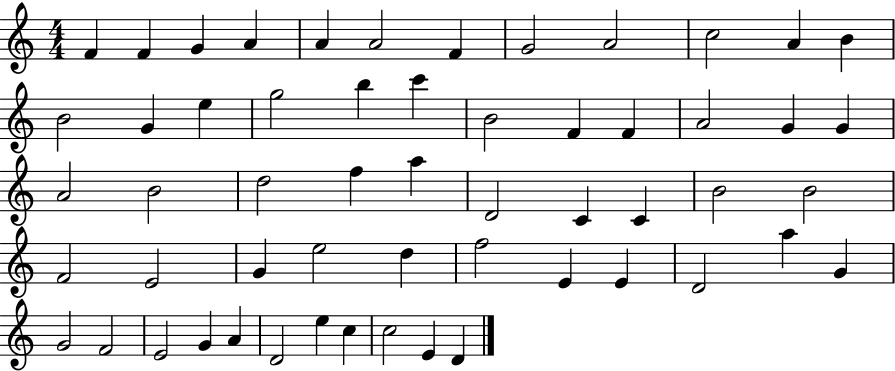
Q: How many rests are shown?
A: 0